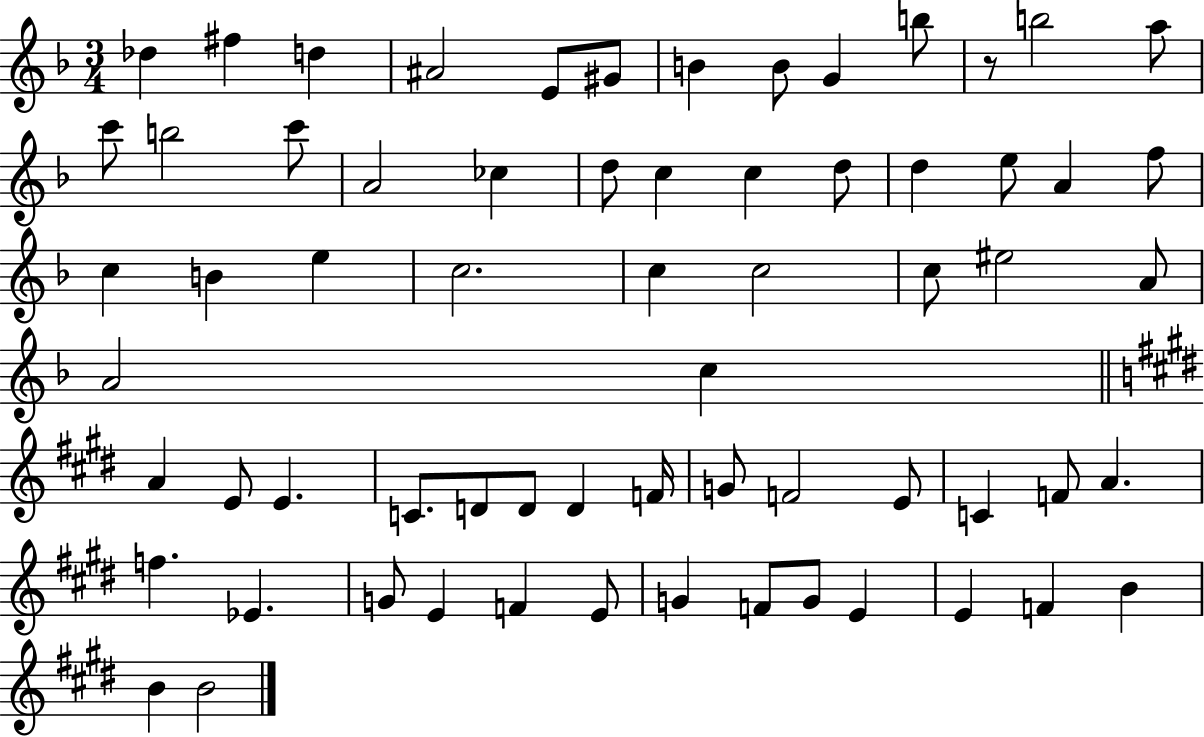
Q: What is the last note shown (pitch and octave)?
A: B4